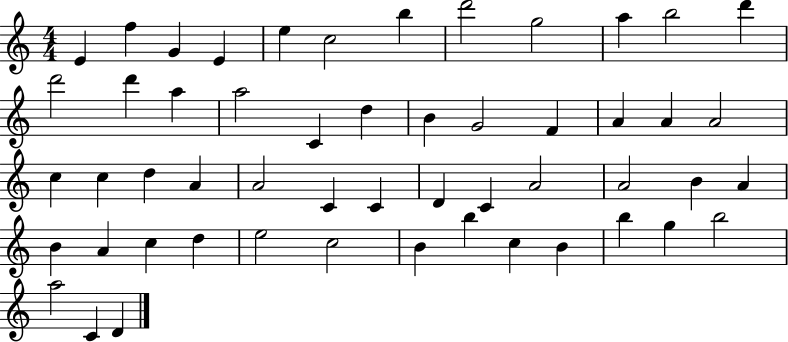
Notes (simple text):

E4/q F5/q G4/q E4/q E5/q C5/h B5/q D6/h G5/h A5/q B5/h D6/q D6/h D6/q A5/q A5/h C4/q D5/q B4/q G4/h F4/q A4/q A4/q A4/h C5/q C5/q D5/q A4/q A4/h C4/q C4/q D4/q C4/q A4/h A4/h B4/q A4/q B4/q A4/q C5/q D5/q E5/h C5/h B4/q B5/q C5/q B4/q B5/q G5/q B5/h A5/h C4/q D4/q